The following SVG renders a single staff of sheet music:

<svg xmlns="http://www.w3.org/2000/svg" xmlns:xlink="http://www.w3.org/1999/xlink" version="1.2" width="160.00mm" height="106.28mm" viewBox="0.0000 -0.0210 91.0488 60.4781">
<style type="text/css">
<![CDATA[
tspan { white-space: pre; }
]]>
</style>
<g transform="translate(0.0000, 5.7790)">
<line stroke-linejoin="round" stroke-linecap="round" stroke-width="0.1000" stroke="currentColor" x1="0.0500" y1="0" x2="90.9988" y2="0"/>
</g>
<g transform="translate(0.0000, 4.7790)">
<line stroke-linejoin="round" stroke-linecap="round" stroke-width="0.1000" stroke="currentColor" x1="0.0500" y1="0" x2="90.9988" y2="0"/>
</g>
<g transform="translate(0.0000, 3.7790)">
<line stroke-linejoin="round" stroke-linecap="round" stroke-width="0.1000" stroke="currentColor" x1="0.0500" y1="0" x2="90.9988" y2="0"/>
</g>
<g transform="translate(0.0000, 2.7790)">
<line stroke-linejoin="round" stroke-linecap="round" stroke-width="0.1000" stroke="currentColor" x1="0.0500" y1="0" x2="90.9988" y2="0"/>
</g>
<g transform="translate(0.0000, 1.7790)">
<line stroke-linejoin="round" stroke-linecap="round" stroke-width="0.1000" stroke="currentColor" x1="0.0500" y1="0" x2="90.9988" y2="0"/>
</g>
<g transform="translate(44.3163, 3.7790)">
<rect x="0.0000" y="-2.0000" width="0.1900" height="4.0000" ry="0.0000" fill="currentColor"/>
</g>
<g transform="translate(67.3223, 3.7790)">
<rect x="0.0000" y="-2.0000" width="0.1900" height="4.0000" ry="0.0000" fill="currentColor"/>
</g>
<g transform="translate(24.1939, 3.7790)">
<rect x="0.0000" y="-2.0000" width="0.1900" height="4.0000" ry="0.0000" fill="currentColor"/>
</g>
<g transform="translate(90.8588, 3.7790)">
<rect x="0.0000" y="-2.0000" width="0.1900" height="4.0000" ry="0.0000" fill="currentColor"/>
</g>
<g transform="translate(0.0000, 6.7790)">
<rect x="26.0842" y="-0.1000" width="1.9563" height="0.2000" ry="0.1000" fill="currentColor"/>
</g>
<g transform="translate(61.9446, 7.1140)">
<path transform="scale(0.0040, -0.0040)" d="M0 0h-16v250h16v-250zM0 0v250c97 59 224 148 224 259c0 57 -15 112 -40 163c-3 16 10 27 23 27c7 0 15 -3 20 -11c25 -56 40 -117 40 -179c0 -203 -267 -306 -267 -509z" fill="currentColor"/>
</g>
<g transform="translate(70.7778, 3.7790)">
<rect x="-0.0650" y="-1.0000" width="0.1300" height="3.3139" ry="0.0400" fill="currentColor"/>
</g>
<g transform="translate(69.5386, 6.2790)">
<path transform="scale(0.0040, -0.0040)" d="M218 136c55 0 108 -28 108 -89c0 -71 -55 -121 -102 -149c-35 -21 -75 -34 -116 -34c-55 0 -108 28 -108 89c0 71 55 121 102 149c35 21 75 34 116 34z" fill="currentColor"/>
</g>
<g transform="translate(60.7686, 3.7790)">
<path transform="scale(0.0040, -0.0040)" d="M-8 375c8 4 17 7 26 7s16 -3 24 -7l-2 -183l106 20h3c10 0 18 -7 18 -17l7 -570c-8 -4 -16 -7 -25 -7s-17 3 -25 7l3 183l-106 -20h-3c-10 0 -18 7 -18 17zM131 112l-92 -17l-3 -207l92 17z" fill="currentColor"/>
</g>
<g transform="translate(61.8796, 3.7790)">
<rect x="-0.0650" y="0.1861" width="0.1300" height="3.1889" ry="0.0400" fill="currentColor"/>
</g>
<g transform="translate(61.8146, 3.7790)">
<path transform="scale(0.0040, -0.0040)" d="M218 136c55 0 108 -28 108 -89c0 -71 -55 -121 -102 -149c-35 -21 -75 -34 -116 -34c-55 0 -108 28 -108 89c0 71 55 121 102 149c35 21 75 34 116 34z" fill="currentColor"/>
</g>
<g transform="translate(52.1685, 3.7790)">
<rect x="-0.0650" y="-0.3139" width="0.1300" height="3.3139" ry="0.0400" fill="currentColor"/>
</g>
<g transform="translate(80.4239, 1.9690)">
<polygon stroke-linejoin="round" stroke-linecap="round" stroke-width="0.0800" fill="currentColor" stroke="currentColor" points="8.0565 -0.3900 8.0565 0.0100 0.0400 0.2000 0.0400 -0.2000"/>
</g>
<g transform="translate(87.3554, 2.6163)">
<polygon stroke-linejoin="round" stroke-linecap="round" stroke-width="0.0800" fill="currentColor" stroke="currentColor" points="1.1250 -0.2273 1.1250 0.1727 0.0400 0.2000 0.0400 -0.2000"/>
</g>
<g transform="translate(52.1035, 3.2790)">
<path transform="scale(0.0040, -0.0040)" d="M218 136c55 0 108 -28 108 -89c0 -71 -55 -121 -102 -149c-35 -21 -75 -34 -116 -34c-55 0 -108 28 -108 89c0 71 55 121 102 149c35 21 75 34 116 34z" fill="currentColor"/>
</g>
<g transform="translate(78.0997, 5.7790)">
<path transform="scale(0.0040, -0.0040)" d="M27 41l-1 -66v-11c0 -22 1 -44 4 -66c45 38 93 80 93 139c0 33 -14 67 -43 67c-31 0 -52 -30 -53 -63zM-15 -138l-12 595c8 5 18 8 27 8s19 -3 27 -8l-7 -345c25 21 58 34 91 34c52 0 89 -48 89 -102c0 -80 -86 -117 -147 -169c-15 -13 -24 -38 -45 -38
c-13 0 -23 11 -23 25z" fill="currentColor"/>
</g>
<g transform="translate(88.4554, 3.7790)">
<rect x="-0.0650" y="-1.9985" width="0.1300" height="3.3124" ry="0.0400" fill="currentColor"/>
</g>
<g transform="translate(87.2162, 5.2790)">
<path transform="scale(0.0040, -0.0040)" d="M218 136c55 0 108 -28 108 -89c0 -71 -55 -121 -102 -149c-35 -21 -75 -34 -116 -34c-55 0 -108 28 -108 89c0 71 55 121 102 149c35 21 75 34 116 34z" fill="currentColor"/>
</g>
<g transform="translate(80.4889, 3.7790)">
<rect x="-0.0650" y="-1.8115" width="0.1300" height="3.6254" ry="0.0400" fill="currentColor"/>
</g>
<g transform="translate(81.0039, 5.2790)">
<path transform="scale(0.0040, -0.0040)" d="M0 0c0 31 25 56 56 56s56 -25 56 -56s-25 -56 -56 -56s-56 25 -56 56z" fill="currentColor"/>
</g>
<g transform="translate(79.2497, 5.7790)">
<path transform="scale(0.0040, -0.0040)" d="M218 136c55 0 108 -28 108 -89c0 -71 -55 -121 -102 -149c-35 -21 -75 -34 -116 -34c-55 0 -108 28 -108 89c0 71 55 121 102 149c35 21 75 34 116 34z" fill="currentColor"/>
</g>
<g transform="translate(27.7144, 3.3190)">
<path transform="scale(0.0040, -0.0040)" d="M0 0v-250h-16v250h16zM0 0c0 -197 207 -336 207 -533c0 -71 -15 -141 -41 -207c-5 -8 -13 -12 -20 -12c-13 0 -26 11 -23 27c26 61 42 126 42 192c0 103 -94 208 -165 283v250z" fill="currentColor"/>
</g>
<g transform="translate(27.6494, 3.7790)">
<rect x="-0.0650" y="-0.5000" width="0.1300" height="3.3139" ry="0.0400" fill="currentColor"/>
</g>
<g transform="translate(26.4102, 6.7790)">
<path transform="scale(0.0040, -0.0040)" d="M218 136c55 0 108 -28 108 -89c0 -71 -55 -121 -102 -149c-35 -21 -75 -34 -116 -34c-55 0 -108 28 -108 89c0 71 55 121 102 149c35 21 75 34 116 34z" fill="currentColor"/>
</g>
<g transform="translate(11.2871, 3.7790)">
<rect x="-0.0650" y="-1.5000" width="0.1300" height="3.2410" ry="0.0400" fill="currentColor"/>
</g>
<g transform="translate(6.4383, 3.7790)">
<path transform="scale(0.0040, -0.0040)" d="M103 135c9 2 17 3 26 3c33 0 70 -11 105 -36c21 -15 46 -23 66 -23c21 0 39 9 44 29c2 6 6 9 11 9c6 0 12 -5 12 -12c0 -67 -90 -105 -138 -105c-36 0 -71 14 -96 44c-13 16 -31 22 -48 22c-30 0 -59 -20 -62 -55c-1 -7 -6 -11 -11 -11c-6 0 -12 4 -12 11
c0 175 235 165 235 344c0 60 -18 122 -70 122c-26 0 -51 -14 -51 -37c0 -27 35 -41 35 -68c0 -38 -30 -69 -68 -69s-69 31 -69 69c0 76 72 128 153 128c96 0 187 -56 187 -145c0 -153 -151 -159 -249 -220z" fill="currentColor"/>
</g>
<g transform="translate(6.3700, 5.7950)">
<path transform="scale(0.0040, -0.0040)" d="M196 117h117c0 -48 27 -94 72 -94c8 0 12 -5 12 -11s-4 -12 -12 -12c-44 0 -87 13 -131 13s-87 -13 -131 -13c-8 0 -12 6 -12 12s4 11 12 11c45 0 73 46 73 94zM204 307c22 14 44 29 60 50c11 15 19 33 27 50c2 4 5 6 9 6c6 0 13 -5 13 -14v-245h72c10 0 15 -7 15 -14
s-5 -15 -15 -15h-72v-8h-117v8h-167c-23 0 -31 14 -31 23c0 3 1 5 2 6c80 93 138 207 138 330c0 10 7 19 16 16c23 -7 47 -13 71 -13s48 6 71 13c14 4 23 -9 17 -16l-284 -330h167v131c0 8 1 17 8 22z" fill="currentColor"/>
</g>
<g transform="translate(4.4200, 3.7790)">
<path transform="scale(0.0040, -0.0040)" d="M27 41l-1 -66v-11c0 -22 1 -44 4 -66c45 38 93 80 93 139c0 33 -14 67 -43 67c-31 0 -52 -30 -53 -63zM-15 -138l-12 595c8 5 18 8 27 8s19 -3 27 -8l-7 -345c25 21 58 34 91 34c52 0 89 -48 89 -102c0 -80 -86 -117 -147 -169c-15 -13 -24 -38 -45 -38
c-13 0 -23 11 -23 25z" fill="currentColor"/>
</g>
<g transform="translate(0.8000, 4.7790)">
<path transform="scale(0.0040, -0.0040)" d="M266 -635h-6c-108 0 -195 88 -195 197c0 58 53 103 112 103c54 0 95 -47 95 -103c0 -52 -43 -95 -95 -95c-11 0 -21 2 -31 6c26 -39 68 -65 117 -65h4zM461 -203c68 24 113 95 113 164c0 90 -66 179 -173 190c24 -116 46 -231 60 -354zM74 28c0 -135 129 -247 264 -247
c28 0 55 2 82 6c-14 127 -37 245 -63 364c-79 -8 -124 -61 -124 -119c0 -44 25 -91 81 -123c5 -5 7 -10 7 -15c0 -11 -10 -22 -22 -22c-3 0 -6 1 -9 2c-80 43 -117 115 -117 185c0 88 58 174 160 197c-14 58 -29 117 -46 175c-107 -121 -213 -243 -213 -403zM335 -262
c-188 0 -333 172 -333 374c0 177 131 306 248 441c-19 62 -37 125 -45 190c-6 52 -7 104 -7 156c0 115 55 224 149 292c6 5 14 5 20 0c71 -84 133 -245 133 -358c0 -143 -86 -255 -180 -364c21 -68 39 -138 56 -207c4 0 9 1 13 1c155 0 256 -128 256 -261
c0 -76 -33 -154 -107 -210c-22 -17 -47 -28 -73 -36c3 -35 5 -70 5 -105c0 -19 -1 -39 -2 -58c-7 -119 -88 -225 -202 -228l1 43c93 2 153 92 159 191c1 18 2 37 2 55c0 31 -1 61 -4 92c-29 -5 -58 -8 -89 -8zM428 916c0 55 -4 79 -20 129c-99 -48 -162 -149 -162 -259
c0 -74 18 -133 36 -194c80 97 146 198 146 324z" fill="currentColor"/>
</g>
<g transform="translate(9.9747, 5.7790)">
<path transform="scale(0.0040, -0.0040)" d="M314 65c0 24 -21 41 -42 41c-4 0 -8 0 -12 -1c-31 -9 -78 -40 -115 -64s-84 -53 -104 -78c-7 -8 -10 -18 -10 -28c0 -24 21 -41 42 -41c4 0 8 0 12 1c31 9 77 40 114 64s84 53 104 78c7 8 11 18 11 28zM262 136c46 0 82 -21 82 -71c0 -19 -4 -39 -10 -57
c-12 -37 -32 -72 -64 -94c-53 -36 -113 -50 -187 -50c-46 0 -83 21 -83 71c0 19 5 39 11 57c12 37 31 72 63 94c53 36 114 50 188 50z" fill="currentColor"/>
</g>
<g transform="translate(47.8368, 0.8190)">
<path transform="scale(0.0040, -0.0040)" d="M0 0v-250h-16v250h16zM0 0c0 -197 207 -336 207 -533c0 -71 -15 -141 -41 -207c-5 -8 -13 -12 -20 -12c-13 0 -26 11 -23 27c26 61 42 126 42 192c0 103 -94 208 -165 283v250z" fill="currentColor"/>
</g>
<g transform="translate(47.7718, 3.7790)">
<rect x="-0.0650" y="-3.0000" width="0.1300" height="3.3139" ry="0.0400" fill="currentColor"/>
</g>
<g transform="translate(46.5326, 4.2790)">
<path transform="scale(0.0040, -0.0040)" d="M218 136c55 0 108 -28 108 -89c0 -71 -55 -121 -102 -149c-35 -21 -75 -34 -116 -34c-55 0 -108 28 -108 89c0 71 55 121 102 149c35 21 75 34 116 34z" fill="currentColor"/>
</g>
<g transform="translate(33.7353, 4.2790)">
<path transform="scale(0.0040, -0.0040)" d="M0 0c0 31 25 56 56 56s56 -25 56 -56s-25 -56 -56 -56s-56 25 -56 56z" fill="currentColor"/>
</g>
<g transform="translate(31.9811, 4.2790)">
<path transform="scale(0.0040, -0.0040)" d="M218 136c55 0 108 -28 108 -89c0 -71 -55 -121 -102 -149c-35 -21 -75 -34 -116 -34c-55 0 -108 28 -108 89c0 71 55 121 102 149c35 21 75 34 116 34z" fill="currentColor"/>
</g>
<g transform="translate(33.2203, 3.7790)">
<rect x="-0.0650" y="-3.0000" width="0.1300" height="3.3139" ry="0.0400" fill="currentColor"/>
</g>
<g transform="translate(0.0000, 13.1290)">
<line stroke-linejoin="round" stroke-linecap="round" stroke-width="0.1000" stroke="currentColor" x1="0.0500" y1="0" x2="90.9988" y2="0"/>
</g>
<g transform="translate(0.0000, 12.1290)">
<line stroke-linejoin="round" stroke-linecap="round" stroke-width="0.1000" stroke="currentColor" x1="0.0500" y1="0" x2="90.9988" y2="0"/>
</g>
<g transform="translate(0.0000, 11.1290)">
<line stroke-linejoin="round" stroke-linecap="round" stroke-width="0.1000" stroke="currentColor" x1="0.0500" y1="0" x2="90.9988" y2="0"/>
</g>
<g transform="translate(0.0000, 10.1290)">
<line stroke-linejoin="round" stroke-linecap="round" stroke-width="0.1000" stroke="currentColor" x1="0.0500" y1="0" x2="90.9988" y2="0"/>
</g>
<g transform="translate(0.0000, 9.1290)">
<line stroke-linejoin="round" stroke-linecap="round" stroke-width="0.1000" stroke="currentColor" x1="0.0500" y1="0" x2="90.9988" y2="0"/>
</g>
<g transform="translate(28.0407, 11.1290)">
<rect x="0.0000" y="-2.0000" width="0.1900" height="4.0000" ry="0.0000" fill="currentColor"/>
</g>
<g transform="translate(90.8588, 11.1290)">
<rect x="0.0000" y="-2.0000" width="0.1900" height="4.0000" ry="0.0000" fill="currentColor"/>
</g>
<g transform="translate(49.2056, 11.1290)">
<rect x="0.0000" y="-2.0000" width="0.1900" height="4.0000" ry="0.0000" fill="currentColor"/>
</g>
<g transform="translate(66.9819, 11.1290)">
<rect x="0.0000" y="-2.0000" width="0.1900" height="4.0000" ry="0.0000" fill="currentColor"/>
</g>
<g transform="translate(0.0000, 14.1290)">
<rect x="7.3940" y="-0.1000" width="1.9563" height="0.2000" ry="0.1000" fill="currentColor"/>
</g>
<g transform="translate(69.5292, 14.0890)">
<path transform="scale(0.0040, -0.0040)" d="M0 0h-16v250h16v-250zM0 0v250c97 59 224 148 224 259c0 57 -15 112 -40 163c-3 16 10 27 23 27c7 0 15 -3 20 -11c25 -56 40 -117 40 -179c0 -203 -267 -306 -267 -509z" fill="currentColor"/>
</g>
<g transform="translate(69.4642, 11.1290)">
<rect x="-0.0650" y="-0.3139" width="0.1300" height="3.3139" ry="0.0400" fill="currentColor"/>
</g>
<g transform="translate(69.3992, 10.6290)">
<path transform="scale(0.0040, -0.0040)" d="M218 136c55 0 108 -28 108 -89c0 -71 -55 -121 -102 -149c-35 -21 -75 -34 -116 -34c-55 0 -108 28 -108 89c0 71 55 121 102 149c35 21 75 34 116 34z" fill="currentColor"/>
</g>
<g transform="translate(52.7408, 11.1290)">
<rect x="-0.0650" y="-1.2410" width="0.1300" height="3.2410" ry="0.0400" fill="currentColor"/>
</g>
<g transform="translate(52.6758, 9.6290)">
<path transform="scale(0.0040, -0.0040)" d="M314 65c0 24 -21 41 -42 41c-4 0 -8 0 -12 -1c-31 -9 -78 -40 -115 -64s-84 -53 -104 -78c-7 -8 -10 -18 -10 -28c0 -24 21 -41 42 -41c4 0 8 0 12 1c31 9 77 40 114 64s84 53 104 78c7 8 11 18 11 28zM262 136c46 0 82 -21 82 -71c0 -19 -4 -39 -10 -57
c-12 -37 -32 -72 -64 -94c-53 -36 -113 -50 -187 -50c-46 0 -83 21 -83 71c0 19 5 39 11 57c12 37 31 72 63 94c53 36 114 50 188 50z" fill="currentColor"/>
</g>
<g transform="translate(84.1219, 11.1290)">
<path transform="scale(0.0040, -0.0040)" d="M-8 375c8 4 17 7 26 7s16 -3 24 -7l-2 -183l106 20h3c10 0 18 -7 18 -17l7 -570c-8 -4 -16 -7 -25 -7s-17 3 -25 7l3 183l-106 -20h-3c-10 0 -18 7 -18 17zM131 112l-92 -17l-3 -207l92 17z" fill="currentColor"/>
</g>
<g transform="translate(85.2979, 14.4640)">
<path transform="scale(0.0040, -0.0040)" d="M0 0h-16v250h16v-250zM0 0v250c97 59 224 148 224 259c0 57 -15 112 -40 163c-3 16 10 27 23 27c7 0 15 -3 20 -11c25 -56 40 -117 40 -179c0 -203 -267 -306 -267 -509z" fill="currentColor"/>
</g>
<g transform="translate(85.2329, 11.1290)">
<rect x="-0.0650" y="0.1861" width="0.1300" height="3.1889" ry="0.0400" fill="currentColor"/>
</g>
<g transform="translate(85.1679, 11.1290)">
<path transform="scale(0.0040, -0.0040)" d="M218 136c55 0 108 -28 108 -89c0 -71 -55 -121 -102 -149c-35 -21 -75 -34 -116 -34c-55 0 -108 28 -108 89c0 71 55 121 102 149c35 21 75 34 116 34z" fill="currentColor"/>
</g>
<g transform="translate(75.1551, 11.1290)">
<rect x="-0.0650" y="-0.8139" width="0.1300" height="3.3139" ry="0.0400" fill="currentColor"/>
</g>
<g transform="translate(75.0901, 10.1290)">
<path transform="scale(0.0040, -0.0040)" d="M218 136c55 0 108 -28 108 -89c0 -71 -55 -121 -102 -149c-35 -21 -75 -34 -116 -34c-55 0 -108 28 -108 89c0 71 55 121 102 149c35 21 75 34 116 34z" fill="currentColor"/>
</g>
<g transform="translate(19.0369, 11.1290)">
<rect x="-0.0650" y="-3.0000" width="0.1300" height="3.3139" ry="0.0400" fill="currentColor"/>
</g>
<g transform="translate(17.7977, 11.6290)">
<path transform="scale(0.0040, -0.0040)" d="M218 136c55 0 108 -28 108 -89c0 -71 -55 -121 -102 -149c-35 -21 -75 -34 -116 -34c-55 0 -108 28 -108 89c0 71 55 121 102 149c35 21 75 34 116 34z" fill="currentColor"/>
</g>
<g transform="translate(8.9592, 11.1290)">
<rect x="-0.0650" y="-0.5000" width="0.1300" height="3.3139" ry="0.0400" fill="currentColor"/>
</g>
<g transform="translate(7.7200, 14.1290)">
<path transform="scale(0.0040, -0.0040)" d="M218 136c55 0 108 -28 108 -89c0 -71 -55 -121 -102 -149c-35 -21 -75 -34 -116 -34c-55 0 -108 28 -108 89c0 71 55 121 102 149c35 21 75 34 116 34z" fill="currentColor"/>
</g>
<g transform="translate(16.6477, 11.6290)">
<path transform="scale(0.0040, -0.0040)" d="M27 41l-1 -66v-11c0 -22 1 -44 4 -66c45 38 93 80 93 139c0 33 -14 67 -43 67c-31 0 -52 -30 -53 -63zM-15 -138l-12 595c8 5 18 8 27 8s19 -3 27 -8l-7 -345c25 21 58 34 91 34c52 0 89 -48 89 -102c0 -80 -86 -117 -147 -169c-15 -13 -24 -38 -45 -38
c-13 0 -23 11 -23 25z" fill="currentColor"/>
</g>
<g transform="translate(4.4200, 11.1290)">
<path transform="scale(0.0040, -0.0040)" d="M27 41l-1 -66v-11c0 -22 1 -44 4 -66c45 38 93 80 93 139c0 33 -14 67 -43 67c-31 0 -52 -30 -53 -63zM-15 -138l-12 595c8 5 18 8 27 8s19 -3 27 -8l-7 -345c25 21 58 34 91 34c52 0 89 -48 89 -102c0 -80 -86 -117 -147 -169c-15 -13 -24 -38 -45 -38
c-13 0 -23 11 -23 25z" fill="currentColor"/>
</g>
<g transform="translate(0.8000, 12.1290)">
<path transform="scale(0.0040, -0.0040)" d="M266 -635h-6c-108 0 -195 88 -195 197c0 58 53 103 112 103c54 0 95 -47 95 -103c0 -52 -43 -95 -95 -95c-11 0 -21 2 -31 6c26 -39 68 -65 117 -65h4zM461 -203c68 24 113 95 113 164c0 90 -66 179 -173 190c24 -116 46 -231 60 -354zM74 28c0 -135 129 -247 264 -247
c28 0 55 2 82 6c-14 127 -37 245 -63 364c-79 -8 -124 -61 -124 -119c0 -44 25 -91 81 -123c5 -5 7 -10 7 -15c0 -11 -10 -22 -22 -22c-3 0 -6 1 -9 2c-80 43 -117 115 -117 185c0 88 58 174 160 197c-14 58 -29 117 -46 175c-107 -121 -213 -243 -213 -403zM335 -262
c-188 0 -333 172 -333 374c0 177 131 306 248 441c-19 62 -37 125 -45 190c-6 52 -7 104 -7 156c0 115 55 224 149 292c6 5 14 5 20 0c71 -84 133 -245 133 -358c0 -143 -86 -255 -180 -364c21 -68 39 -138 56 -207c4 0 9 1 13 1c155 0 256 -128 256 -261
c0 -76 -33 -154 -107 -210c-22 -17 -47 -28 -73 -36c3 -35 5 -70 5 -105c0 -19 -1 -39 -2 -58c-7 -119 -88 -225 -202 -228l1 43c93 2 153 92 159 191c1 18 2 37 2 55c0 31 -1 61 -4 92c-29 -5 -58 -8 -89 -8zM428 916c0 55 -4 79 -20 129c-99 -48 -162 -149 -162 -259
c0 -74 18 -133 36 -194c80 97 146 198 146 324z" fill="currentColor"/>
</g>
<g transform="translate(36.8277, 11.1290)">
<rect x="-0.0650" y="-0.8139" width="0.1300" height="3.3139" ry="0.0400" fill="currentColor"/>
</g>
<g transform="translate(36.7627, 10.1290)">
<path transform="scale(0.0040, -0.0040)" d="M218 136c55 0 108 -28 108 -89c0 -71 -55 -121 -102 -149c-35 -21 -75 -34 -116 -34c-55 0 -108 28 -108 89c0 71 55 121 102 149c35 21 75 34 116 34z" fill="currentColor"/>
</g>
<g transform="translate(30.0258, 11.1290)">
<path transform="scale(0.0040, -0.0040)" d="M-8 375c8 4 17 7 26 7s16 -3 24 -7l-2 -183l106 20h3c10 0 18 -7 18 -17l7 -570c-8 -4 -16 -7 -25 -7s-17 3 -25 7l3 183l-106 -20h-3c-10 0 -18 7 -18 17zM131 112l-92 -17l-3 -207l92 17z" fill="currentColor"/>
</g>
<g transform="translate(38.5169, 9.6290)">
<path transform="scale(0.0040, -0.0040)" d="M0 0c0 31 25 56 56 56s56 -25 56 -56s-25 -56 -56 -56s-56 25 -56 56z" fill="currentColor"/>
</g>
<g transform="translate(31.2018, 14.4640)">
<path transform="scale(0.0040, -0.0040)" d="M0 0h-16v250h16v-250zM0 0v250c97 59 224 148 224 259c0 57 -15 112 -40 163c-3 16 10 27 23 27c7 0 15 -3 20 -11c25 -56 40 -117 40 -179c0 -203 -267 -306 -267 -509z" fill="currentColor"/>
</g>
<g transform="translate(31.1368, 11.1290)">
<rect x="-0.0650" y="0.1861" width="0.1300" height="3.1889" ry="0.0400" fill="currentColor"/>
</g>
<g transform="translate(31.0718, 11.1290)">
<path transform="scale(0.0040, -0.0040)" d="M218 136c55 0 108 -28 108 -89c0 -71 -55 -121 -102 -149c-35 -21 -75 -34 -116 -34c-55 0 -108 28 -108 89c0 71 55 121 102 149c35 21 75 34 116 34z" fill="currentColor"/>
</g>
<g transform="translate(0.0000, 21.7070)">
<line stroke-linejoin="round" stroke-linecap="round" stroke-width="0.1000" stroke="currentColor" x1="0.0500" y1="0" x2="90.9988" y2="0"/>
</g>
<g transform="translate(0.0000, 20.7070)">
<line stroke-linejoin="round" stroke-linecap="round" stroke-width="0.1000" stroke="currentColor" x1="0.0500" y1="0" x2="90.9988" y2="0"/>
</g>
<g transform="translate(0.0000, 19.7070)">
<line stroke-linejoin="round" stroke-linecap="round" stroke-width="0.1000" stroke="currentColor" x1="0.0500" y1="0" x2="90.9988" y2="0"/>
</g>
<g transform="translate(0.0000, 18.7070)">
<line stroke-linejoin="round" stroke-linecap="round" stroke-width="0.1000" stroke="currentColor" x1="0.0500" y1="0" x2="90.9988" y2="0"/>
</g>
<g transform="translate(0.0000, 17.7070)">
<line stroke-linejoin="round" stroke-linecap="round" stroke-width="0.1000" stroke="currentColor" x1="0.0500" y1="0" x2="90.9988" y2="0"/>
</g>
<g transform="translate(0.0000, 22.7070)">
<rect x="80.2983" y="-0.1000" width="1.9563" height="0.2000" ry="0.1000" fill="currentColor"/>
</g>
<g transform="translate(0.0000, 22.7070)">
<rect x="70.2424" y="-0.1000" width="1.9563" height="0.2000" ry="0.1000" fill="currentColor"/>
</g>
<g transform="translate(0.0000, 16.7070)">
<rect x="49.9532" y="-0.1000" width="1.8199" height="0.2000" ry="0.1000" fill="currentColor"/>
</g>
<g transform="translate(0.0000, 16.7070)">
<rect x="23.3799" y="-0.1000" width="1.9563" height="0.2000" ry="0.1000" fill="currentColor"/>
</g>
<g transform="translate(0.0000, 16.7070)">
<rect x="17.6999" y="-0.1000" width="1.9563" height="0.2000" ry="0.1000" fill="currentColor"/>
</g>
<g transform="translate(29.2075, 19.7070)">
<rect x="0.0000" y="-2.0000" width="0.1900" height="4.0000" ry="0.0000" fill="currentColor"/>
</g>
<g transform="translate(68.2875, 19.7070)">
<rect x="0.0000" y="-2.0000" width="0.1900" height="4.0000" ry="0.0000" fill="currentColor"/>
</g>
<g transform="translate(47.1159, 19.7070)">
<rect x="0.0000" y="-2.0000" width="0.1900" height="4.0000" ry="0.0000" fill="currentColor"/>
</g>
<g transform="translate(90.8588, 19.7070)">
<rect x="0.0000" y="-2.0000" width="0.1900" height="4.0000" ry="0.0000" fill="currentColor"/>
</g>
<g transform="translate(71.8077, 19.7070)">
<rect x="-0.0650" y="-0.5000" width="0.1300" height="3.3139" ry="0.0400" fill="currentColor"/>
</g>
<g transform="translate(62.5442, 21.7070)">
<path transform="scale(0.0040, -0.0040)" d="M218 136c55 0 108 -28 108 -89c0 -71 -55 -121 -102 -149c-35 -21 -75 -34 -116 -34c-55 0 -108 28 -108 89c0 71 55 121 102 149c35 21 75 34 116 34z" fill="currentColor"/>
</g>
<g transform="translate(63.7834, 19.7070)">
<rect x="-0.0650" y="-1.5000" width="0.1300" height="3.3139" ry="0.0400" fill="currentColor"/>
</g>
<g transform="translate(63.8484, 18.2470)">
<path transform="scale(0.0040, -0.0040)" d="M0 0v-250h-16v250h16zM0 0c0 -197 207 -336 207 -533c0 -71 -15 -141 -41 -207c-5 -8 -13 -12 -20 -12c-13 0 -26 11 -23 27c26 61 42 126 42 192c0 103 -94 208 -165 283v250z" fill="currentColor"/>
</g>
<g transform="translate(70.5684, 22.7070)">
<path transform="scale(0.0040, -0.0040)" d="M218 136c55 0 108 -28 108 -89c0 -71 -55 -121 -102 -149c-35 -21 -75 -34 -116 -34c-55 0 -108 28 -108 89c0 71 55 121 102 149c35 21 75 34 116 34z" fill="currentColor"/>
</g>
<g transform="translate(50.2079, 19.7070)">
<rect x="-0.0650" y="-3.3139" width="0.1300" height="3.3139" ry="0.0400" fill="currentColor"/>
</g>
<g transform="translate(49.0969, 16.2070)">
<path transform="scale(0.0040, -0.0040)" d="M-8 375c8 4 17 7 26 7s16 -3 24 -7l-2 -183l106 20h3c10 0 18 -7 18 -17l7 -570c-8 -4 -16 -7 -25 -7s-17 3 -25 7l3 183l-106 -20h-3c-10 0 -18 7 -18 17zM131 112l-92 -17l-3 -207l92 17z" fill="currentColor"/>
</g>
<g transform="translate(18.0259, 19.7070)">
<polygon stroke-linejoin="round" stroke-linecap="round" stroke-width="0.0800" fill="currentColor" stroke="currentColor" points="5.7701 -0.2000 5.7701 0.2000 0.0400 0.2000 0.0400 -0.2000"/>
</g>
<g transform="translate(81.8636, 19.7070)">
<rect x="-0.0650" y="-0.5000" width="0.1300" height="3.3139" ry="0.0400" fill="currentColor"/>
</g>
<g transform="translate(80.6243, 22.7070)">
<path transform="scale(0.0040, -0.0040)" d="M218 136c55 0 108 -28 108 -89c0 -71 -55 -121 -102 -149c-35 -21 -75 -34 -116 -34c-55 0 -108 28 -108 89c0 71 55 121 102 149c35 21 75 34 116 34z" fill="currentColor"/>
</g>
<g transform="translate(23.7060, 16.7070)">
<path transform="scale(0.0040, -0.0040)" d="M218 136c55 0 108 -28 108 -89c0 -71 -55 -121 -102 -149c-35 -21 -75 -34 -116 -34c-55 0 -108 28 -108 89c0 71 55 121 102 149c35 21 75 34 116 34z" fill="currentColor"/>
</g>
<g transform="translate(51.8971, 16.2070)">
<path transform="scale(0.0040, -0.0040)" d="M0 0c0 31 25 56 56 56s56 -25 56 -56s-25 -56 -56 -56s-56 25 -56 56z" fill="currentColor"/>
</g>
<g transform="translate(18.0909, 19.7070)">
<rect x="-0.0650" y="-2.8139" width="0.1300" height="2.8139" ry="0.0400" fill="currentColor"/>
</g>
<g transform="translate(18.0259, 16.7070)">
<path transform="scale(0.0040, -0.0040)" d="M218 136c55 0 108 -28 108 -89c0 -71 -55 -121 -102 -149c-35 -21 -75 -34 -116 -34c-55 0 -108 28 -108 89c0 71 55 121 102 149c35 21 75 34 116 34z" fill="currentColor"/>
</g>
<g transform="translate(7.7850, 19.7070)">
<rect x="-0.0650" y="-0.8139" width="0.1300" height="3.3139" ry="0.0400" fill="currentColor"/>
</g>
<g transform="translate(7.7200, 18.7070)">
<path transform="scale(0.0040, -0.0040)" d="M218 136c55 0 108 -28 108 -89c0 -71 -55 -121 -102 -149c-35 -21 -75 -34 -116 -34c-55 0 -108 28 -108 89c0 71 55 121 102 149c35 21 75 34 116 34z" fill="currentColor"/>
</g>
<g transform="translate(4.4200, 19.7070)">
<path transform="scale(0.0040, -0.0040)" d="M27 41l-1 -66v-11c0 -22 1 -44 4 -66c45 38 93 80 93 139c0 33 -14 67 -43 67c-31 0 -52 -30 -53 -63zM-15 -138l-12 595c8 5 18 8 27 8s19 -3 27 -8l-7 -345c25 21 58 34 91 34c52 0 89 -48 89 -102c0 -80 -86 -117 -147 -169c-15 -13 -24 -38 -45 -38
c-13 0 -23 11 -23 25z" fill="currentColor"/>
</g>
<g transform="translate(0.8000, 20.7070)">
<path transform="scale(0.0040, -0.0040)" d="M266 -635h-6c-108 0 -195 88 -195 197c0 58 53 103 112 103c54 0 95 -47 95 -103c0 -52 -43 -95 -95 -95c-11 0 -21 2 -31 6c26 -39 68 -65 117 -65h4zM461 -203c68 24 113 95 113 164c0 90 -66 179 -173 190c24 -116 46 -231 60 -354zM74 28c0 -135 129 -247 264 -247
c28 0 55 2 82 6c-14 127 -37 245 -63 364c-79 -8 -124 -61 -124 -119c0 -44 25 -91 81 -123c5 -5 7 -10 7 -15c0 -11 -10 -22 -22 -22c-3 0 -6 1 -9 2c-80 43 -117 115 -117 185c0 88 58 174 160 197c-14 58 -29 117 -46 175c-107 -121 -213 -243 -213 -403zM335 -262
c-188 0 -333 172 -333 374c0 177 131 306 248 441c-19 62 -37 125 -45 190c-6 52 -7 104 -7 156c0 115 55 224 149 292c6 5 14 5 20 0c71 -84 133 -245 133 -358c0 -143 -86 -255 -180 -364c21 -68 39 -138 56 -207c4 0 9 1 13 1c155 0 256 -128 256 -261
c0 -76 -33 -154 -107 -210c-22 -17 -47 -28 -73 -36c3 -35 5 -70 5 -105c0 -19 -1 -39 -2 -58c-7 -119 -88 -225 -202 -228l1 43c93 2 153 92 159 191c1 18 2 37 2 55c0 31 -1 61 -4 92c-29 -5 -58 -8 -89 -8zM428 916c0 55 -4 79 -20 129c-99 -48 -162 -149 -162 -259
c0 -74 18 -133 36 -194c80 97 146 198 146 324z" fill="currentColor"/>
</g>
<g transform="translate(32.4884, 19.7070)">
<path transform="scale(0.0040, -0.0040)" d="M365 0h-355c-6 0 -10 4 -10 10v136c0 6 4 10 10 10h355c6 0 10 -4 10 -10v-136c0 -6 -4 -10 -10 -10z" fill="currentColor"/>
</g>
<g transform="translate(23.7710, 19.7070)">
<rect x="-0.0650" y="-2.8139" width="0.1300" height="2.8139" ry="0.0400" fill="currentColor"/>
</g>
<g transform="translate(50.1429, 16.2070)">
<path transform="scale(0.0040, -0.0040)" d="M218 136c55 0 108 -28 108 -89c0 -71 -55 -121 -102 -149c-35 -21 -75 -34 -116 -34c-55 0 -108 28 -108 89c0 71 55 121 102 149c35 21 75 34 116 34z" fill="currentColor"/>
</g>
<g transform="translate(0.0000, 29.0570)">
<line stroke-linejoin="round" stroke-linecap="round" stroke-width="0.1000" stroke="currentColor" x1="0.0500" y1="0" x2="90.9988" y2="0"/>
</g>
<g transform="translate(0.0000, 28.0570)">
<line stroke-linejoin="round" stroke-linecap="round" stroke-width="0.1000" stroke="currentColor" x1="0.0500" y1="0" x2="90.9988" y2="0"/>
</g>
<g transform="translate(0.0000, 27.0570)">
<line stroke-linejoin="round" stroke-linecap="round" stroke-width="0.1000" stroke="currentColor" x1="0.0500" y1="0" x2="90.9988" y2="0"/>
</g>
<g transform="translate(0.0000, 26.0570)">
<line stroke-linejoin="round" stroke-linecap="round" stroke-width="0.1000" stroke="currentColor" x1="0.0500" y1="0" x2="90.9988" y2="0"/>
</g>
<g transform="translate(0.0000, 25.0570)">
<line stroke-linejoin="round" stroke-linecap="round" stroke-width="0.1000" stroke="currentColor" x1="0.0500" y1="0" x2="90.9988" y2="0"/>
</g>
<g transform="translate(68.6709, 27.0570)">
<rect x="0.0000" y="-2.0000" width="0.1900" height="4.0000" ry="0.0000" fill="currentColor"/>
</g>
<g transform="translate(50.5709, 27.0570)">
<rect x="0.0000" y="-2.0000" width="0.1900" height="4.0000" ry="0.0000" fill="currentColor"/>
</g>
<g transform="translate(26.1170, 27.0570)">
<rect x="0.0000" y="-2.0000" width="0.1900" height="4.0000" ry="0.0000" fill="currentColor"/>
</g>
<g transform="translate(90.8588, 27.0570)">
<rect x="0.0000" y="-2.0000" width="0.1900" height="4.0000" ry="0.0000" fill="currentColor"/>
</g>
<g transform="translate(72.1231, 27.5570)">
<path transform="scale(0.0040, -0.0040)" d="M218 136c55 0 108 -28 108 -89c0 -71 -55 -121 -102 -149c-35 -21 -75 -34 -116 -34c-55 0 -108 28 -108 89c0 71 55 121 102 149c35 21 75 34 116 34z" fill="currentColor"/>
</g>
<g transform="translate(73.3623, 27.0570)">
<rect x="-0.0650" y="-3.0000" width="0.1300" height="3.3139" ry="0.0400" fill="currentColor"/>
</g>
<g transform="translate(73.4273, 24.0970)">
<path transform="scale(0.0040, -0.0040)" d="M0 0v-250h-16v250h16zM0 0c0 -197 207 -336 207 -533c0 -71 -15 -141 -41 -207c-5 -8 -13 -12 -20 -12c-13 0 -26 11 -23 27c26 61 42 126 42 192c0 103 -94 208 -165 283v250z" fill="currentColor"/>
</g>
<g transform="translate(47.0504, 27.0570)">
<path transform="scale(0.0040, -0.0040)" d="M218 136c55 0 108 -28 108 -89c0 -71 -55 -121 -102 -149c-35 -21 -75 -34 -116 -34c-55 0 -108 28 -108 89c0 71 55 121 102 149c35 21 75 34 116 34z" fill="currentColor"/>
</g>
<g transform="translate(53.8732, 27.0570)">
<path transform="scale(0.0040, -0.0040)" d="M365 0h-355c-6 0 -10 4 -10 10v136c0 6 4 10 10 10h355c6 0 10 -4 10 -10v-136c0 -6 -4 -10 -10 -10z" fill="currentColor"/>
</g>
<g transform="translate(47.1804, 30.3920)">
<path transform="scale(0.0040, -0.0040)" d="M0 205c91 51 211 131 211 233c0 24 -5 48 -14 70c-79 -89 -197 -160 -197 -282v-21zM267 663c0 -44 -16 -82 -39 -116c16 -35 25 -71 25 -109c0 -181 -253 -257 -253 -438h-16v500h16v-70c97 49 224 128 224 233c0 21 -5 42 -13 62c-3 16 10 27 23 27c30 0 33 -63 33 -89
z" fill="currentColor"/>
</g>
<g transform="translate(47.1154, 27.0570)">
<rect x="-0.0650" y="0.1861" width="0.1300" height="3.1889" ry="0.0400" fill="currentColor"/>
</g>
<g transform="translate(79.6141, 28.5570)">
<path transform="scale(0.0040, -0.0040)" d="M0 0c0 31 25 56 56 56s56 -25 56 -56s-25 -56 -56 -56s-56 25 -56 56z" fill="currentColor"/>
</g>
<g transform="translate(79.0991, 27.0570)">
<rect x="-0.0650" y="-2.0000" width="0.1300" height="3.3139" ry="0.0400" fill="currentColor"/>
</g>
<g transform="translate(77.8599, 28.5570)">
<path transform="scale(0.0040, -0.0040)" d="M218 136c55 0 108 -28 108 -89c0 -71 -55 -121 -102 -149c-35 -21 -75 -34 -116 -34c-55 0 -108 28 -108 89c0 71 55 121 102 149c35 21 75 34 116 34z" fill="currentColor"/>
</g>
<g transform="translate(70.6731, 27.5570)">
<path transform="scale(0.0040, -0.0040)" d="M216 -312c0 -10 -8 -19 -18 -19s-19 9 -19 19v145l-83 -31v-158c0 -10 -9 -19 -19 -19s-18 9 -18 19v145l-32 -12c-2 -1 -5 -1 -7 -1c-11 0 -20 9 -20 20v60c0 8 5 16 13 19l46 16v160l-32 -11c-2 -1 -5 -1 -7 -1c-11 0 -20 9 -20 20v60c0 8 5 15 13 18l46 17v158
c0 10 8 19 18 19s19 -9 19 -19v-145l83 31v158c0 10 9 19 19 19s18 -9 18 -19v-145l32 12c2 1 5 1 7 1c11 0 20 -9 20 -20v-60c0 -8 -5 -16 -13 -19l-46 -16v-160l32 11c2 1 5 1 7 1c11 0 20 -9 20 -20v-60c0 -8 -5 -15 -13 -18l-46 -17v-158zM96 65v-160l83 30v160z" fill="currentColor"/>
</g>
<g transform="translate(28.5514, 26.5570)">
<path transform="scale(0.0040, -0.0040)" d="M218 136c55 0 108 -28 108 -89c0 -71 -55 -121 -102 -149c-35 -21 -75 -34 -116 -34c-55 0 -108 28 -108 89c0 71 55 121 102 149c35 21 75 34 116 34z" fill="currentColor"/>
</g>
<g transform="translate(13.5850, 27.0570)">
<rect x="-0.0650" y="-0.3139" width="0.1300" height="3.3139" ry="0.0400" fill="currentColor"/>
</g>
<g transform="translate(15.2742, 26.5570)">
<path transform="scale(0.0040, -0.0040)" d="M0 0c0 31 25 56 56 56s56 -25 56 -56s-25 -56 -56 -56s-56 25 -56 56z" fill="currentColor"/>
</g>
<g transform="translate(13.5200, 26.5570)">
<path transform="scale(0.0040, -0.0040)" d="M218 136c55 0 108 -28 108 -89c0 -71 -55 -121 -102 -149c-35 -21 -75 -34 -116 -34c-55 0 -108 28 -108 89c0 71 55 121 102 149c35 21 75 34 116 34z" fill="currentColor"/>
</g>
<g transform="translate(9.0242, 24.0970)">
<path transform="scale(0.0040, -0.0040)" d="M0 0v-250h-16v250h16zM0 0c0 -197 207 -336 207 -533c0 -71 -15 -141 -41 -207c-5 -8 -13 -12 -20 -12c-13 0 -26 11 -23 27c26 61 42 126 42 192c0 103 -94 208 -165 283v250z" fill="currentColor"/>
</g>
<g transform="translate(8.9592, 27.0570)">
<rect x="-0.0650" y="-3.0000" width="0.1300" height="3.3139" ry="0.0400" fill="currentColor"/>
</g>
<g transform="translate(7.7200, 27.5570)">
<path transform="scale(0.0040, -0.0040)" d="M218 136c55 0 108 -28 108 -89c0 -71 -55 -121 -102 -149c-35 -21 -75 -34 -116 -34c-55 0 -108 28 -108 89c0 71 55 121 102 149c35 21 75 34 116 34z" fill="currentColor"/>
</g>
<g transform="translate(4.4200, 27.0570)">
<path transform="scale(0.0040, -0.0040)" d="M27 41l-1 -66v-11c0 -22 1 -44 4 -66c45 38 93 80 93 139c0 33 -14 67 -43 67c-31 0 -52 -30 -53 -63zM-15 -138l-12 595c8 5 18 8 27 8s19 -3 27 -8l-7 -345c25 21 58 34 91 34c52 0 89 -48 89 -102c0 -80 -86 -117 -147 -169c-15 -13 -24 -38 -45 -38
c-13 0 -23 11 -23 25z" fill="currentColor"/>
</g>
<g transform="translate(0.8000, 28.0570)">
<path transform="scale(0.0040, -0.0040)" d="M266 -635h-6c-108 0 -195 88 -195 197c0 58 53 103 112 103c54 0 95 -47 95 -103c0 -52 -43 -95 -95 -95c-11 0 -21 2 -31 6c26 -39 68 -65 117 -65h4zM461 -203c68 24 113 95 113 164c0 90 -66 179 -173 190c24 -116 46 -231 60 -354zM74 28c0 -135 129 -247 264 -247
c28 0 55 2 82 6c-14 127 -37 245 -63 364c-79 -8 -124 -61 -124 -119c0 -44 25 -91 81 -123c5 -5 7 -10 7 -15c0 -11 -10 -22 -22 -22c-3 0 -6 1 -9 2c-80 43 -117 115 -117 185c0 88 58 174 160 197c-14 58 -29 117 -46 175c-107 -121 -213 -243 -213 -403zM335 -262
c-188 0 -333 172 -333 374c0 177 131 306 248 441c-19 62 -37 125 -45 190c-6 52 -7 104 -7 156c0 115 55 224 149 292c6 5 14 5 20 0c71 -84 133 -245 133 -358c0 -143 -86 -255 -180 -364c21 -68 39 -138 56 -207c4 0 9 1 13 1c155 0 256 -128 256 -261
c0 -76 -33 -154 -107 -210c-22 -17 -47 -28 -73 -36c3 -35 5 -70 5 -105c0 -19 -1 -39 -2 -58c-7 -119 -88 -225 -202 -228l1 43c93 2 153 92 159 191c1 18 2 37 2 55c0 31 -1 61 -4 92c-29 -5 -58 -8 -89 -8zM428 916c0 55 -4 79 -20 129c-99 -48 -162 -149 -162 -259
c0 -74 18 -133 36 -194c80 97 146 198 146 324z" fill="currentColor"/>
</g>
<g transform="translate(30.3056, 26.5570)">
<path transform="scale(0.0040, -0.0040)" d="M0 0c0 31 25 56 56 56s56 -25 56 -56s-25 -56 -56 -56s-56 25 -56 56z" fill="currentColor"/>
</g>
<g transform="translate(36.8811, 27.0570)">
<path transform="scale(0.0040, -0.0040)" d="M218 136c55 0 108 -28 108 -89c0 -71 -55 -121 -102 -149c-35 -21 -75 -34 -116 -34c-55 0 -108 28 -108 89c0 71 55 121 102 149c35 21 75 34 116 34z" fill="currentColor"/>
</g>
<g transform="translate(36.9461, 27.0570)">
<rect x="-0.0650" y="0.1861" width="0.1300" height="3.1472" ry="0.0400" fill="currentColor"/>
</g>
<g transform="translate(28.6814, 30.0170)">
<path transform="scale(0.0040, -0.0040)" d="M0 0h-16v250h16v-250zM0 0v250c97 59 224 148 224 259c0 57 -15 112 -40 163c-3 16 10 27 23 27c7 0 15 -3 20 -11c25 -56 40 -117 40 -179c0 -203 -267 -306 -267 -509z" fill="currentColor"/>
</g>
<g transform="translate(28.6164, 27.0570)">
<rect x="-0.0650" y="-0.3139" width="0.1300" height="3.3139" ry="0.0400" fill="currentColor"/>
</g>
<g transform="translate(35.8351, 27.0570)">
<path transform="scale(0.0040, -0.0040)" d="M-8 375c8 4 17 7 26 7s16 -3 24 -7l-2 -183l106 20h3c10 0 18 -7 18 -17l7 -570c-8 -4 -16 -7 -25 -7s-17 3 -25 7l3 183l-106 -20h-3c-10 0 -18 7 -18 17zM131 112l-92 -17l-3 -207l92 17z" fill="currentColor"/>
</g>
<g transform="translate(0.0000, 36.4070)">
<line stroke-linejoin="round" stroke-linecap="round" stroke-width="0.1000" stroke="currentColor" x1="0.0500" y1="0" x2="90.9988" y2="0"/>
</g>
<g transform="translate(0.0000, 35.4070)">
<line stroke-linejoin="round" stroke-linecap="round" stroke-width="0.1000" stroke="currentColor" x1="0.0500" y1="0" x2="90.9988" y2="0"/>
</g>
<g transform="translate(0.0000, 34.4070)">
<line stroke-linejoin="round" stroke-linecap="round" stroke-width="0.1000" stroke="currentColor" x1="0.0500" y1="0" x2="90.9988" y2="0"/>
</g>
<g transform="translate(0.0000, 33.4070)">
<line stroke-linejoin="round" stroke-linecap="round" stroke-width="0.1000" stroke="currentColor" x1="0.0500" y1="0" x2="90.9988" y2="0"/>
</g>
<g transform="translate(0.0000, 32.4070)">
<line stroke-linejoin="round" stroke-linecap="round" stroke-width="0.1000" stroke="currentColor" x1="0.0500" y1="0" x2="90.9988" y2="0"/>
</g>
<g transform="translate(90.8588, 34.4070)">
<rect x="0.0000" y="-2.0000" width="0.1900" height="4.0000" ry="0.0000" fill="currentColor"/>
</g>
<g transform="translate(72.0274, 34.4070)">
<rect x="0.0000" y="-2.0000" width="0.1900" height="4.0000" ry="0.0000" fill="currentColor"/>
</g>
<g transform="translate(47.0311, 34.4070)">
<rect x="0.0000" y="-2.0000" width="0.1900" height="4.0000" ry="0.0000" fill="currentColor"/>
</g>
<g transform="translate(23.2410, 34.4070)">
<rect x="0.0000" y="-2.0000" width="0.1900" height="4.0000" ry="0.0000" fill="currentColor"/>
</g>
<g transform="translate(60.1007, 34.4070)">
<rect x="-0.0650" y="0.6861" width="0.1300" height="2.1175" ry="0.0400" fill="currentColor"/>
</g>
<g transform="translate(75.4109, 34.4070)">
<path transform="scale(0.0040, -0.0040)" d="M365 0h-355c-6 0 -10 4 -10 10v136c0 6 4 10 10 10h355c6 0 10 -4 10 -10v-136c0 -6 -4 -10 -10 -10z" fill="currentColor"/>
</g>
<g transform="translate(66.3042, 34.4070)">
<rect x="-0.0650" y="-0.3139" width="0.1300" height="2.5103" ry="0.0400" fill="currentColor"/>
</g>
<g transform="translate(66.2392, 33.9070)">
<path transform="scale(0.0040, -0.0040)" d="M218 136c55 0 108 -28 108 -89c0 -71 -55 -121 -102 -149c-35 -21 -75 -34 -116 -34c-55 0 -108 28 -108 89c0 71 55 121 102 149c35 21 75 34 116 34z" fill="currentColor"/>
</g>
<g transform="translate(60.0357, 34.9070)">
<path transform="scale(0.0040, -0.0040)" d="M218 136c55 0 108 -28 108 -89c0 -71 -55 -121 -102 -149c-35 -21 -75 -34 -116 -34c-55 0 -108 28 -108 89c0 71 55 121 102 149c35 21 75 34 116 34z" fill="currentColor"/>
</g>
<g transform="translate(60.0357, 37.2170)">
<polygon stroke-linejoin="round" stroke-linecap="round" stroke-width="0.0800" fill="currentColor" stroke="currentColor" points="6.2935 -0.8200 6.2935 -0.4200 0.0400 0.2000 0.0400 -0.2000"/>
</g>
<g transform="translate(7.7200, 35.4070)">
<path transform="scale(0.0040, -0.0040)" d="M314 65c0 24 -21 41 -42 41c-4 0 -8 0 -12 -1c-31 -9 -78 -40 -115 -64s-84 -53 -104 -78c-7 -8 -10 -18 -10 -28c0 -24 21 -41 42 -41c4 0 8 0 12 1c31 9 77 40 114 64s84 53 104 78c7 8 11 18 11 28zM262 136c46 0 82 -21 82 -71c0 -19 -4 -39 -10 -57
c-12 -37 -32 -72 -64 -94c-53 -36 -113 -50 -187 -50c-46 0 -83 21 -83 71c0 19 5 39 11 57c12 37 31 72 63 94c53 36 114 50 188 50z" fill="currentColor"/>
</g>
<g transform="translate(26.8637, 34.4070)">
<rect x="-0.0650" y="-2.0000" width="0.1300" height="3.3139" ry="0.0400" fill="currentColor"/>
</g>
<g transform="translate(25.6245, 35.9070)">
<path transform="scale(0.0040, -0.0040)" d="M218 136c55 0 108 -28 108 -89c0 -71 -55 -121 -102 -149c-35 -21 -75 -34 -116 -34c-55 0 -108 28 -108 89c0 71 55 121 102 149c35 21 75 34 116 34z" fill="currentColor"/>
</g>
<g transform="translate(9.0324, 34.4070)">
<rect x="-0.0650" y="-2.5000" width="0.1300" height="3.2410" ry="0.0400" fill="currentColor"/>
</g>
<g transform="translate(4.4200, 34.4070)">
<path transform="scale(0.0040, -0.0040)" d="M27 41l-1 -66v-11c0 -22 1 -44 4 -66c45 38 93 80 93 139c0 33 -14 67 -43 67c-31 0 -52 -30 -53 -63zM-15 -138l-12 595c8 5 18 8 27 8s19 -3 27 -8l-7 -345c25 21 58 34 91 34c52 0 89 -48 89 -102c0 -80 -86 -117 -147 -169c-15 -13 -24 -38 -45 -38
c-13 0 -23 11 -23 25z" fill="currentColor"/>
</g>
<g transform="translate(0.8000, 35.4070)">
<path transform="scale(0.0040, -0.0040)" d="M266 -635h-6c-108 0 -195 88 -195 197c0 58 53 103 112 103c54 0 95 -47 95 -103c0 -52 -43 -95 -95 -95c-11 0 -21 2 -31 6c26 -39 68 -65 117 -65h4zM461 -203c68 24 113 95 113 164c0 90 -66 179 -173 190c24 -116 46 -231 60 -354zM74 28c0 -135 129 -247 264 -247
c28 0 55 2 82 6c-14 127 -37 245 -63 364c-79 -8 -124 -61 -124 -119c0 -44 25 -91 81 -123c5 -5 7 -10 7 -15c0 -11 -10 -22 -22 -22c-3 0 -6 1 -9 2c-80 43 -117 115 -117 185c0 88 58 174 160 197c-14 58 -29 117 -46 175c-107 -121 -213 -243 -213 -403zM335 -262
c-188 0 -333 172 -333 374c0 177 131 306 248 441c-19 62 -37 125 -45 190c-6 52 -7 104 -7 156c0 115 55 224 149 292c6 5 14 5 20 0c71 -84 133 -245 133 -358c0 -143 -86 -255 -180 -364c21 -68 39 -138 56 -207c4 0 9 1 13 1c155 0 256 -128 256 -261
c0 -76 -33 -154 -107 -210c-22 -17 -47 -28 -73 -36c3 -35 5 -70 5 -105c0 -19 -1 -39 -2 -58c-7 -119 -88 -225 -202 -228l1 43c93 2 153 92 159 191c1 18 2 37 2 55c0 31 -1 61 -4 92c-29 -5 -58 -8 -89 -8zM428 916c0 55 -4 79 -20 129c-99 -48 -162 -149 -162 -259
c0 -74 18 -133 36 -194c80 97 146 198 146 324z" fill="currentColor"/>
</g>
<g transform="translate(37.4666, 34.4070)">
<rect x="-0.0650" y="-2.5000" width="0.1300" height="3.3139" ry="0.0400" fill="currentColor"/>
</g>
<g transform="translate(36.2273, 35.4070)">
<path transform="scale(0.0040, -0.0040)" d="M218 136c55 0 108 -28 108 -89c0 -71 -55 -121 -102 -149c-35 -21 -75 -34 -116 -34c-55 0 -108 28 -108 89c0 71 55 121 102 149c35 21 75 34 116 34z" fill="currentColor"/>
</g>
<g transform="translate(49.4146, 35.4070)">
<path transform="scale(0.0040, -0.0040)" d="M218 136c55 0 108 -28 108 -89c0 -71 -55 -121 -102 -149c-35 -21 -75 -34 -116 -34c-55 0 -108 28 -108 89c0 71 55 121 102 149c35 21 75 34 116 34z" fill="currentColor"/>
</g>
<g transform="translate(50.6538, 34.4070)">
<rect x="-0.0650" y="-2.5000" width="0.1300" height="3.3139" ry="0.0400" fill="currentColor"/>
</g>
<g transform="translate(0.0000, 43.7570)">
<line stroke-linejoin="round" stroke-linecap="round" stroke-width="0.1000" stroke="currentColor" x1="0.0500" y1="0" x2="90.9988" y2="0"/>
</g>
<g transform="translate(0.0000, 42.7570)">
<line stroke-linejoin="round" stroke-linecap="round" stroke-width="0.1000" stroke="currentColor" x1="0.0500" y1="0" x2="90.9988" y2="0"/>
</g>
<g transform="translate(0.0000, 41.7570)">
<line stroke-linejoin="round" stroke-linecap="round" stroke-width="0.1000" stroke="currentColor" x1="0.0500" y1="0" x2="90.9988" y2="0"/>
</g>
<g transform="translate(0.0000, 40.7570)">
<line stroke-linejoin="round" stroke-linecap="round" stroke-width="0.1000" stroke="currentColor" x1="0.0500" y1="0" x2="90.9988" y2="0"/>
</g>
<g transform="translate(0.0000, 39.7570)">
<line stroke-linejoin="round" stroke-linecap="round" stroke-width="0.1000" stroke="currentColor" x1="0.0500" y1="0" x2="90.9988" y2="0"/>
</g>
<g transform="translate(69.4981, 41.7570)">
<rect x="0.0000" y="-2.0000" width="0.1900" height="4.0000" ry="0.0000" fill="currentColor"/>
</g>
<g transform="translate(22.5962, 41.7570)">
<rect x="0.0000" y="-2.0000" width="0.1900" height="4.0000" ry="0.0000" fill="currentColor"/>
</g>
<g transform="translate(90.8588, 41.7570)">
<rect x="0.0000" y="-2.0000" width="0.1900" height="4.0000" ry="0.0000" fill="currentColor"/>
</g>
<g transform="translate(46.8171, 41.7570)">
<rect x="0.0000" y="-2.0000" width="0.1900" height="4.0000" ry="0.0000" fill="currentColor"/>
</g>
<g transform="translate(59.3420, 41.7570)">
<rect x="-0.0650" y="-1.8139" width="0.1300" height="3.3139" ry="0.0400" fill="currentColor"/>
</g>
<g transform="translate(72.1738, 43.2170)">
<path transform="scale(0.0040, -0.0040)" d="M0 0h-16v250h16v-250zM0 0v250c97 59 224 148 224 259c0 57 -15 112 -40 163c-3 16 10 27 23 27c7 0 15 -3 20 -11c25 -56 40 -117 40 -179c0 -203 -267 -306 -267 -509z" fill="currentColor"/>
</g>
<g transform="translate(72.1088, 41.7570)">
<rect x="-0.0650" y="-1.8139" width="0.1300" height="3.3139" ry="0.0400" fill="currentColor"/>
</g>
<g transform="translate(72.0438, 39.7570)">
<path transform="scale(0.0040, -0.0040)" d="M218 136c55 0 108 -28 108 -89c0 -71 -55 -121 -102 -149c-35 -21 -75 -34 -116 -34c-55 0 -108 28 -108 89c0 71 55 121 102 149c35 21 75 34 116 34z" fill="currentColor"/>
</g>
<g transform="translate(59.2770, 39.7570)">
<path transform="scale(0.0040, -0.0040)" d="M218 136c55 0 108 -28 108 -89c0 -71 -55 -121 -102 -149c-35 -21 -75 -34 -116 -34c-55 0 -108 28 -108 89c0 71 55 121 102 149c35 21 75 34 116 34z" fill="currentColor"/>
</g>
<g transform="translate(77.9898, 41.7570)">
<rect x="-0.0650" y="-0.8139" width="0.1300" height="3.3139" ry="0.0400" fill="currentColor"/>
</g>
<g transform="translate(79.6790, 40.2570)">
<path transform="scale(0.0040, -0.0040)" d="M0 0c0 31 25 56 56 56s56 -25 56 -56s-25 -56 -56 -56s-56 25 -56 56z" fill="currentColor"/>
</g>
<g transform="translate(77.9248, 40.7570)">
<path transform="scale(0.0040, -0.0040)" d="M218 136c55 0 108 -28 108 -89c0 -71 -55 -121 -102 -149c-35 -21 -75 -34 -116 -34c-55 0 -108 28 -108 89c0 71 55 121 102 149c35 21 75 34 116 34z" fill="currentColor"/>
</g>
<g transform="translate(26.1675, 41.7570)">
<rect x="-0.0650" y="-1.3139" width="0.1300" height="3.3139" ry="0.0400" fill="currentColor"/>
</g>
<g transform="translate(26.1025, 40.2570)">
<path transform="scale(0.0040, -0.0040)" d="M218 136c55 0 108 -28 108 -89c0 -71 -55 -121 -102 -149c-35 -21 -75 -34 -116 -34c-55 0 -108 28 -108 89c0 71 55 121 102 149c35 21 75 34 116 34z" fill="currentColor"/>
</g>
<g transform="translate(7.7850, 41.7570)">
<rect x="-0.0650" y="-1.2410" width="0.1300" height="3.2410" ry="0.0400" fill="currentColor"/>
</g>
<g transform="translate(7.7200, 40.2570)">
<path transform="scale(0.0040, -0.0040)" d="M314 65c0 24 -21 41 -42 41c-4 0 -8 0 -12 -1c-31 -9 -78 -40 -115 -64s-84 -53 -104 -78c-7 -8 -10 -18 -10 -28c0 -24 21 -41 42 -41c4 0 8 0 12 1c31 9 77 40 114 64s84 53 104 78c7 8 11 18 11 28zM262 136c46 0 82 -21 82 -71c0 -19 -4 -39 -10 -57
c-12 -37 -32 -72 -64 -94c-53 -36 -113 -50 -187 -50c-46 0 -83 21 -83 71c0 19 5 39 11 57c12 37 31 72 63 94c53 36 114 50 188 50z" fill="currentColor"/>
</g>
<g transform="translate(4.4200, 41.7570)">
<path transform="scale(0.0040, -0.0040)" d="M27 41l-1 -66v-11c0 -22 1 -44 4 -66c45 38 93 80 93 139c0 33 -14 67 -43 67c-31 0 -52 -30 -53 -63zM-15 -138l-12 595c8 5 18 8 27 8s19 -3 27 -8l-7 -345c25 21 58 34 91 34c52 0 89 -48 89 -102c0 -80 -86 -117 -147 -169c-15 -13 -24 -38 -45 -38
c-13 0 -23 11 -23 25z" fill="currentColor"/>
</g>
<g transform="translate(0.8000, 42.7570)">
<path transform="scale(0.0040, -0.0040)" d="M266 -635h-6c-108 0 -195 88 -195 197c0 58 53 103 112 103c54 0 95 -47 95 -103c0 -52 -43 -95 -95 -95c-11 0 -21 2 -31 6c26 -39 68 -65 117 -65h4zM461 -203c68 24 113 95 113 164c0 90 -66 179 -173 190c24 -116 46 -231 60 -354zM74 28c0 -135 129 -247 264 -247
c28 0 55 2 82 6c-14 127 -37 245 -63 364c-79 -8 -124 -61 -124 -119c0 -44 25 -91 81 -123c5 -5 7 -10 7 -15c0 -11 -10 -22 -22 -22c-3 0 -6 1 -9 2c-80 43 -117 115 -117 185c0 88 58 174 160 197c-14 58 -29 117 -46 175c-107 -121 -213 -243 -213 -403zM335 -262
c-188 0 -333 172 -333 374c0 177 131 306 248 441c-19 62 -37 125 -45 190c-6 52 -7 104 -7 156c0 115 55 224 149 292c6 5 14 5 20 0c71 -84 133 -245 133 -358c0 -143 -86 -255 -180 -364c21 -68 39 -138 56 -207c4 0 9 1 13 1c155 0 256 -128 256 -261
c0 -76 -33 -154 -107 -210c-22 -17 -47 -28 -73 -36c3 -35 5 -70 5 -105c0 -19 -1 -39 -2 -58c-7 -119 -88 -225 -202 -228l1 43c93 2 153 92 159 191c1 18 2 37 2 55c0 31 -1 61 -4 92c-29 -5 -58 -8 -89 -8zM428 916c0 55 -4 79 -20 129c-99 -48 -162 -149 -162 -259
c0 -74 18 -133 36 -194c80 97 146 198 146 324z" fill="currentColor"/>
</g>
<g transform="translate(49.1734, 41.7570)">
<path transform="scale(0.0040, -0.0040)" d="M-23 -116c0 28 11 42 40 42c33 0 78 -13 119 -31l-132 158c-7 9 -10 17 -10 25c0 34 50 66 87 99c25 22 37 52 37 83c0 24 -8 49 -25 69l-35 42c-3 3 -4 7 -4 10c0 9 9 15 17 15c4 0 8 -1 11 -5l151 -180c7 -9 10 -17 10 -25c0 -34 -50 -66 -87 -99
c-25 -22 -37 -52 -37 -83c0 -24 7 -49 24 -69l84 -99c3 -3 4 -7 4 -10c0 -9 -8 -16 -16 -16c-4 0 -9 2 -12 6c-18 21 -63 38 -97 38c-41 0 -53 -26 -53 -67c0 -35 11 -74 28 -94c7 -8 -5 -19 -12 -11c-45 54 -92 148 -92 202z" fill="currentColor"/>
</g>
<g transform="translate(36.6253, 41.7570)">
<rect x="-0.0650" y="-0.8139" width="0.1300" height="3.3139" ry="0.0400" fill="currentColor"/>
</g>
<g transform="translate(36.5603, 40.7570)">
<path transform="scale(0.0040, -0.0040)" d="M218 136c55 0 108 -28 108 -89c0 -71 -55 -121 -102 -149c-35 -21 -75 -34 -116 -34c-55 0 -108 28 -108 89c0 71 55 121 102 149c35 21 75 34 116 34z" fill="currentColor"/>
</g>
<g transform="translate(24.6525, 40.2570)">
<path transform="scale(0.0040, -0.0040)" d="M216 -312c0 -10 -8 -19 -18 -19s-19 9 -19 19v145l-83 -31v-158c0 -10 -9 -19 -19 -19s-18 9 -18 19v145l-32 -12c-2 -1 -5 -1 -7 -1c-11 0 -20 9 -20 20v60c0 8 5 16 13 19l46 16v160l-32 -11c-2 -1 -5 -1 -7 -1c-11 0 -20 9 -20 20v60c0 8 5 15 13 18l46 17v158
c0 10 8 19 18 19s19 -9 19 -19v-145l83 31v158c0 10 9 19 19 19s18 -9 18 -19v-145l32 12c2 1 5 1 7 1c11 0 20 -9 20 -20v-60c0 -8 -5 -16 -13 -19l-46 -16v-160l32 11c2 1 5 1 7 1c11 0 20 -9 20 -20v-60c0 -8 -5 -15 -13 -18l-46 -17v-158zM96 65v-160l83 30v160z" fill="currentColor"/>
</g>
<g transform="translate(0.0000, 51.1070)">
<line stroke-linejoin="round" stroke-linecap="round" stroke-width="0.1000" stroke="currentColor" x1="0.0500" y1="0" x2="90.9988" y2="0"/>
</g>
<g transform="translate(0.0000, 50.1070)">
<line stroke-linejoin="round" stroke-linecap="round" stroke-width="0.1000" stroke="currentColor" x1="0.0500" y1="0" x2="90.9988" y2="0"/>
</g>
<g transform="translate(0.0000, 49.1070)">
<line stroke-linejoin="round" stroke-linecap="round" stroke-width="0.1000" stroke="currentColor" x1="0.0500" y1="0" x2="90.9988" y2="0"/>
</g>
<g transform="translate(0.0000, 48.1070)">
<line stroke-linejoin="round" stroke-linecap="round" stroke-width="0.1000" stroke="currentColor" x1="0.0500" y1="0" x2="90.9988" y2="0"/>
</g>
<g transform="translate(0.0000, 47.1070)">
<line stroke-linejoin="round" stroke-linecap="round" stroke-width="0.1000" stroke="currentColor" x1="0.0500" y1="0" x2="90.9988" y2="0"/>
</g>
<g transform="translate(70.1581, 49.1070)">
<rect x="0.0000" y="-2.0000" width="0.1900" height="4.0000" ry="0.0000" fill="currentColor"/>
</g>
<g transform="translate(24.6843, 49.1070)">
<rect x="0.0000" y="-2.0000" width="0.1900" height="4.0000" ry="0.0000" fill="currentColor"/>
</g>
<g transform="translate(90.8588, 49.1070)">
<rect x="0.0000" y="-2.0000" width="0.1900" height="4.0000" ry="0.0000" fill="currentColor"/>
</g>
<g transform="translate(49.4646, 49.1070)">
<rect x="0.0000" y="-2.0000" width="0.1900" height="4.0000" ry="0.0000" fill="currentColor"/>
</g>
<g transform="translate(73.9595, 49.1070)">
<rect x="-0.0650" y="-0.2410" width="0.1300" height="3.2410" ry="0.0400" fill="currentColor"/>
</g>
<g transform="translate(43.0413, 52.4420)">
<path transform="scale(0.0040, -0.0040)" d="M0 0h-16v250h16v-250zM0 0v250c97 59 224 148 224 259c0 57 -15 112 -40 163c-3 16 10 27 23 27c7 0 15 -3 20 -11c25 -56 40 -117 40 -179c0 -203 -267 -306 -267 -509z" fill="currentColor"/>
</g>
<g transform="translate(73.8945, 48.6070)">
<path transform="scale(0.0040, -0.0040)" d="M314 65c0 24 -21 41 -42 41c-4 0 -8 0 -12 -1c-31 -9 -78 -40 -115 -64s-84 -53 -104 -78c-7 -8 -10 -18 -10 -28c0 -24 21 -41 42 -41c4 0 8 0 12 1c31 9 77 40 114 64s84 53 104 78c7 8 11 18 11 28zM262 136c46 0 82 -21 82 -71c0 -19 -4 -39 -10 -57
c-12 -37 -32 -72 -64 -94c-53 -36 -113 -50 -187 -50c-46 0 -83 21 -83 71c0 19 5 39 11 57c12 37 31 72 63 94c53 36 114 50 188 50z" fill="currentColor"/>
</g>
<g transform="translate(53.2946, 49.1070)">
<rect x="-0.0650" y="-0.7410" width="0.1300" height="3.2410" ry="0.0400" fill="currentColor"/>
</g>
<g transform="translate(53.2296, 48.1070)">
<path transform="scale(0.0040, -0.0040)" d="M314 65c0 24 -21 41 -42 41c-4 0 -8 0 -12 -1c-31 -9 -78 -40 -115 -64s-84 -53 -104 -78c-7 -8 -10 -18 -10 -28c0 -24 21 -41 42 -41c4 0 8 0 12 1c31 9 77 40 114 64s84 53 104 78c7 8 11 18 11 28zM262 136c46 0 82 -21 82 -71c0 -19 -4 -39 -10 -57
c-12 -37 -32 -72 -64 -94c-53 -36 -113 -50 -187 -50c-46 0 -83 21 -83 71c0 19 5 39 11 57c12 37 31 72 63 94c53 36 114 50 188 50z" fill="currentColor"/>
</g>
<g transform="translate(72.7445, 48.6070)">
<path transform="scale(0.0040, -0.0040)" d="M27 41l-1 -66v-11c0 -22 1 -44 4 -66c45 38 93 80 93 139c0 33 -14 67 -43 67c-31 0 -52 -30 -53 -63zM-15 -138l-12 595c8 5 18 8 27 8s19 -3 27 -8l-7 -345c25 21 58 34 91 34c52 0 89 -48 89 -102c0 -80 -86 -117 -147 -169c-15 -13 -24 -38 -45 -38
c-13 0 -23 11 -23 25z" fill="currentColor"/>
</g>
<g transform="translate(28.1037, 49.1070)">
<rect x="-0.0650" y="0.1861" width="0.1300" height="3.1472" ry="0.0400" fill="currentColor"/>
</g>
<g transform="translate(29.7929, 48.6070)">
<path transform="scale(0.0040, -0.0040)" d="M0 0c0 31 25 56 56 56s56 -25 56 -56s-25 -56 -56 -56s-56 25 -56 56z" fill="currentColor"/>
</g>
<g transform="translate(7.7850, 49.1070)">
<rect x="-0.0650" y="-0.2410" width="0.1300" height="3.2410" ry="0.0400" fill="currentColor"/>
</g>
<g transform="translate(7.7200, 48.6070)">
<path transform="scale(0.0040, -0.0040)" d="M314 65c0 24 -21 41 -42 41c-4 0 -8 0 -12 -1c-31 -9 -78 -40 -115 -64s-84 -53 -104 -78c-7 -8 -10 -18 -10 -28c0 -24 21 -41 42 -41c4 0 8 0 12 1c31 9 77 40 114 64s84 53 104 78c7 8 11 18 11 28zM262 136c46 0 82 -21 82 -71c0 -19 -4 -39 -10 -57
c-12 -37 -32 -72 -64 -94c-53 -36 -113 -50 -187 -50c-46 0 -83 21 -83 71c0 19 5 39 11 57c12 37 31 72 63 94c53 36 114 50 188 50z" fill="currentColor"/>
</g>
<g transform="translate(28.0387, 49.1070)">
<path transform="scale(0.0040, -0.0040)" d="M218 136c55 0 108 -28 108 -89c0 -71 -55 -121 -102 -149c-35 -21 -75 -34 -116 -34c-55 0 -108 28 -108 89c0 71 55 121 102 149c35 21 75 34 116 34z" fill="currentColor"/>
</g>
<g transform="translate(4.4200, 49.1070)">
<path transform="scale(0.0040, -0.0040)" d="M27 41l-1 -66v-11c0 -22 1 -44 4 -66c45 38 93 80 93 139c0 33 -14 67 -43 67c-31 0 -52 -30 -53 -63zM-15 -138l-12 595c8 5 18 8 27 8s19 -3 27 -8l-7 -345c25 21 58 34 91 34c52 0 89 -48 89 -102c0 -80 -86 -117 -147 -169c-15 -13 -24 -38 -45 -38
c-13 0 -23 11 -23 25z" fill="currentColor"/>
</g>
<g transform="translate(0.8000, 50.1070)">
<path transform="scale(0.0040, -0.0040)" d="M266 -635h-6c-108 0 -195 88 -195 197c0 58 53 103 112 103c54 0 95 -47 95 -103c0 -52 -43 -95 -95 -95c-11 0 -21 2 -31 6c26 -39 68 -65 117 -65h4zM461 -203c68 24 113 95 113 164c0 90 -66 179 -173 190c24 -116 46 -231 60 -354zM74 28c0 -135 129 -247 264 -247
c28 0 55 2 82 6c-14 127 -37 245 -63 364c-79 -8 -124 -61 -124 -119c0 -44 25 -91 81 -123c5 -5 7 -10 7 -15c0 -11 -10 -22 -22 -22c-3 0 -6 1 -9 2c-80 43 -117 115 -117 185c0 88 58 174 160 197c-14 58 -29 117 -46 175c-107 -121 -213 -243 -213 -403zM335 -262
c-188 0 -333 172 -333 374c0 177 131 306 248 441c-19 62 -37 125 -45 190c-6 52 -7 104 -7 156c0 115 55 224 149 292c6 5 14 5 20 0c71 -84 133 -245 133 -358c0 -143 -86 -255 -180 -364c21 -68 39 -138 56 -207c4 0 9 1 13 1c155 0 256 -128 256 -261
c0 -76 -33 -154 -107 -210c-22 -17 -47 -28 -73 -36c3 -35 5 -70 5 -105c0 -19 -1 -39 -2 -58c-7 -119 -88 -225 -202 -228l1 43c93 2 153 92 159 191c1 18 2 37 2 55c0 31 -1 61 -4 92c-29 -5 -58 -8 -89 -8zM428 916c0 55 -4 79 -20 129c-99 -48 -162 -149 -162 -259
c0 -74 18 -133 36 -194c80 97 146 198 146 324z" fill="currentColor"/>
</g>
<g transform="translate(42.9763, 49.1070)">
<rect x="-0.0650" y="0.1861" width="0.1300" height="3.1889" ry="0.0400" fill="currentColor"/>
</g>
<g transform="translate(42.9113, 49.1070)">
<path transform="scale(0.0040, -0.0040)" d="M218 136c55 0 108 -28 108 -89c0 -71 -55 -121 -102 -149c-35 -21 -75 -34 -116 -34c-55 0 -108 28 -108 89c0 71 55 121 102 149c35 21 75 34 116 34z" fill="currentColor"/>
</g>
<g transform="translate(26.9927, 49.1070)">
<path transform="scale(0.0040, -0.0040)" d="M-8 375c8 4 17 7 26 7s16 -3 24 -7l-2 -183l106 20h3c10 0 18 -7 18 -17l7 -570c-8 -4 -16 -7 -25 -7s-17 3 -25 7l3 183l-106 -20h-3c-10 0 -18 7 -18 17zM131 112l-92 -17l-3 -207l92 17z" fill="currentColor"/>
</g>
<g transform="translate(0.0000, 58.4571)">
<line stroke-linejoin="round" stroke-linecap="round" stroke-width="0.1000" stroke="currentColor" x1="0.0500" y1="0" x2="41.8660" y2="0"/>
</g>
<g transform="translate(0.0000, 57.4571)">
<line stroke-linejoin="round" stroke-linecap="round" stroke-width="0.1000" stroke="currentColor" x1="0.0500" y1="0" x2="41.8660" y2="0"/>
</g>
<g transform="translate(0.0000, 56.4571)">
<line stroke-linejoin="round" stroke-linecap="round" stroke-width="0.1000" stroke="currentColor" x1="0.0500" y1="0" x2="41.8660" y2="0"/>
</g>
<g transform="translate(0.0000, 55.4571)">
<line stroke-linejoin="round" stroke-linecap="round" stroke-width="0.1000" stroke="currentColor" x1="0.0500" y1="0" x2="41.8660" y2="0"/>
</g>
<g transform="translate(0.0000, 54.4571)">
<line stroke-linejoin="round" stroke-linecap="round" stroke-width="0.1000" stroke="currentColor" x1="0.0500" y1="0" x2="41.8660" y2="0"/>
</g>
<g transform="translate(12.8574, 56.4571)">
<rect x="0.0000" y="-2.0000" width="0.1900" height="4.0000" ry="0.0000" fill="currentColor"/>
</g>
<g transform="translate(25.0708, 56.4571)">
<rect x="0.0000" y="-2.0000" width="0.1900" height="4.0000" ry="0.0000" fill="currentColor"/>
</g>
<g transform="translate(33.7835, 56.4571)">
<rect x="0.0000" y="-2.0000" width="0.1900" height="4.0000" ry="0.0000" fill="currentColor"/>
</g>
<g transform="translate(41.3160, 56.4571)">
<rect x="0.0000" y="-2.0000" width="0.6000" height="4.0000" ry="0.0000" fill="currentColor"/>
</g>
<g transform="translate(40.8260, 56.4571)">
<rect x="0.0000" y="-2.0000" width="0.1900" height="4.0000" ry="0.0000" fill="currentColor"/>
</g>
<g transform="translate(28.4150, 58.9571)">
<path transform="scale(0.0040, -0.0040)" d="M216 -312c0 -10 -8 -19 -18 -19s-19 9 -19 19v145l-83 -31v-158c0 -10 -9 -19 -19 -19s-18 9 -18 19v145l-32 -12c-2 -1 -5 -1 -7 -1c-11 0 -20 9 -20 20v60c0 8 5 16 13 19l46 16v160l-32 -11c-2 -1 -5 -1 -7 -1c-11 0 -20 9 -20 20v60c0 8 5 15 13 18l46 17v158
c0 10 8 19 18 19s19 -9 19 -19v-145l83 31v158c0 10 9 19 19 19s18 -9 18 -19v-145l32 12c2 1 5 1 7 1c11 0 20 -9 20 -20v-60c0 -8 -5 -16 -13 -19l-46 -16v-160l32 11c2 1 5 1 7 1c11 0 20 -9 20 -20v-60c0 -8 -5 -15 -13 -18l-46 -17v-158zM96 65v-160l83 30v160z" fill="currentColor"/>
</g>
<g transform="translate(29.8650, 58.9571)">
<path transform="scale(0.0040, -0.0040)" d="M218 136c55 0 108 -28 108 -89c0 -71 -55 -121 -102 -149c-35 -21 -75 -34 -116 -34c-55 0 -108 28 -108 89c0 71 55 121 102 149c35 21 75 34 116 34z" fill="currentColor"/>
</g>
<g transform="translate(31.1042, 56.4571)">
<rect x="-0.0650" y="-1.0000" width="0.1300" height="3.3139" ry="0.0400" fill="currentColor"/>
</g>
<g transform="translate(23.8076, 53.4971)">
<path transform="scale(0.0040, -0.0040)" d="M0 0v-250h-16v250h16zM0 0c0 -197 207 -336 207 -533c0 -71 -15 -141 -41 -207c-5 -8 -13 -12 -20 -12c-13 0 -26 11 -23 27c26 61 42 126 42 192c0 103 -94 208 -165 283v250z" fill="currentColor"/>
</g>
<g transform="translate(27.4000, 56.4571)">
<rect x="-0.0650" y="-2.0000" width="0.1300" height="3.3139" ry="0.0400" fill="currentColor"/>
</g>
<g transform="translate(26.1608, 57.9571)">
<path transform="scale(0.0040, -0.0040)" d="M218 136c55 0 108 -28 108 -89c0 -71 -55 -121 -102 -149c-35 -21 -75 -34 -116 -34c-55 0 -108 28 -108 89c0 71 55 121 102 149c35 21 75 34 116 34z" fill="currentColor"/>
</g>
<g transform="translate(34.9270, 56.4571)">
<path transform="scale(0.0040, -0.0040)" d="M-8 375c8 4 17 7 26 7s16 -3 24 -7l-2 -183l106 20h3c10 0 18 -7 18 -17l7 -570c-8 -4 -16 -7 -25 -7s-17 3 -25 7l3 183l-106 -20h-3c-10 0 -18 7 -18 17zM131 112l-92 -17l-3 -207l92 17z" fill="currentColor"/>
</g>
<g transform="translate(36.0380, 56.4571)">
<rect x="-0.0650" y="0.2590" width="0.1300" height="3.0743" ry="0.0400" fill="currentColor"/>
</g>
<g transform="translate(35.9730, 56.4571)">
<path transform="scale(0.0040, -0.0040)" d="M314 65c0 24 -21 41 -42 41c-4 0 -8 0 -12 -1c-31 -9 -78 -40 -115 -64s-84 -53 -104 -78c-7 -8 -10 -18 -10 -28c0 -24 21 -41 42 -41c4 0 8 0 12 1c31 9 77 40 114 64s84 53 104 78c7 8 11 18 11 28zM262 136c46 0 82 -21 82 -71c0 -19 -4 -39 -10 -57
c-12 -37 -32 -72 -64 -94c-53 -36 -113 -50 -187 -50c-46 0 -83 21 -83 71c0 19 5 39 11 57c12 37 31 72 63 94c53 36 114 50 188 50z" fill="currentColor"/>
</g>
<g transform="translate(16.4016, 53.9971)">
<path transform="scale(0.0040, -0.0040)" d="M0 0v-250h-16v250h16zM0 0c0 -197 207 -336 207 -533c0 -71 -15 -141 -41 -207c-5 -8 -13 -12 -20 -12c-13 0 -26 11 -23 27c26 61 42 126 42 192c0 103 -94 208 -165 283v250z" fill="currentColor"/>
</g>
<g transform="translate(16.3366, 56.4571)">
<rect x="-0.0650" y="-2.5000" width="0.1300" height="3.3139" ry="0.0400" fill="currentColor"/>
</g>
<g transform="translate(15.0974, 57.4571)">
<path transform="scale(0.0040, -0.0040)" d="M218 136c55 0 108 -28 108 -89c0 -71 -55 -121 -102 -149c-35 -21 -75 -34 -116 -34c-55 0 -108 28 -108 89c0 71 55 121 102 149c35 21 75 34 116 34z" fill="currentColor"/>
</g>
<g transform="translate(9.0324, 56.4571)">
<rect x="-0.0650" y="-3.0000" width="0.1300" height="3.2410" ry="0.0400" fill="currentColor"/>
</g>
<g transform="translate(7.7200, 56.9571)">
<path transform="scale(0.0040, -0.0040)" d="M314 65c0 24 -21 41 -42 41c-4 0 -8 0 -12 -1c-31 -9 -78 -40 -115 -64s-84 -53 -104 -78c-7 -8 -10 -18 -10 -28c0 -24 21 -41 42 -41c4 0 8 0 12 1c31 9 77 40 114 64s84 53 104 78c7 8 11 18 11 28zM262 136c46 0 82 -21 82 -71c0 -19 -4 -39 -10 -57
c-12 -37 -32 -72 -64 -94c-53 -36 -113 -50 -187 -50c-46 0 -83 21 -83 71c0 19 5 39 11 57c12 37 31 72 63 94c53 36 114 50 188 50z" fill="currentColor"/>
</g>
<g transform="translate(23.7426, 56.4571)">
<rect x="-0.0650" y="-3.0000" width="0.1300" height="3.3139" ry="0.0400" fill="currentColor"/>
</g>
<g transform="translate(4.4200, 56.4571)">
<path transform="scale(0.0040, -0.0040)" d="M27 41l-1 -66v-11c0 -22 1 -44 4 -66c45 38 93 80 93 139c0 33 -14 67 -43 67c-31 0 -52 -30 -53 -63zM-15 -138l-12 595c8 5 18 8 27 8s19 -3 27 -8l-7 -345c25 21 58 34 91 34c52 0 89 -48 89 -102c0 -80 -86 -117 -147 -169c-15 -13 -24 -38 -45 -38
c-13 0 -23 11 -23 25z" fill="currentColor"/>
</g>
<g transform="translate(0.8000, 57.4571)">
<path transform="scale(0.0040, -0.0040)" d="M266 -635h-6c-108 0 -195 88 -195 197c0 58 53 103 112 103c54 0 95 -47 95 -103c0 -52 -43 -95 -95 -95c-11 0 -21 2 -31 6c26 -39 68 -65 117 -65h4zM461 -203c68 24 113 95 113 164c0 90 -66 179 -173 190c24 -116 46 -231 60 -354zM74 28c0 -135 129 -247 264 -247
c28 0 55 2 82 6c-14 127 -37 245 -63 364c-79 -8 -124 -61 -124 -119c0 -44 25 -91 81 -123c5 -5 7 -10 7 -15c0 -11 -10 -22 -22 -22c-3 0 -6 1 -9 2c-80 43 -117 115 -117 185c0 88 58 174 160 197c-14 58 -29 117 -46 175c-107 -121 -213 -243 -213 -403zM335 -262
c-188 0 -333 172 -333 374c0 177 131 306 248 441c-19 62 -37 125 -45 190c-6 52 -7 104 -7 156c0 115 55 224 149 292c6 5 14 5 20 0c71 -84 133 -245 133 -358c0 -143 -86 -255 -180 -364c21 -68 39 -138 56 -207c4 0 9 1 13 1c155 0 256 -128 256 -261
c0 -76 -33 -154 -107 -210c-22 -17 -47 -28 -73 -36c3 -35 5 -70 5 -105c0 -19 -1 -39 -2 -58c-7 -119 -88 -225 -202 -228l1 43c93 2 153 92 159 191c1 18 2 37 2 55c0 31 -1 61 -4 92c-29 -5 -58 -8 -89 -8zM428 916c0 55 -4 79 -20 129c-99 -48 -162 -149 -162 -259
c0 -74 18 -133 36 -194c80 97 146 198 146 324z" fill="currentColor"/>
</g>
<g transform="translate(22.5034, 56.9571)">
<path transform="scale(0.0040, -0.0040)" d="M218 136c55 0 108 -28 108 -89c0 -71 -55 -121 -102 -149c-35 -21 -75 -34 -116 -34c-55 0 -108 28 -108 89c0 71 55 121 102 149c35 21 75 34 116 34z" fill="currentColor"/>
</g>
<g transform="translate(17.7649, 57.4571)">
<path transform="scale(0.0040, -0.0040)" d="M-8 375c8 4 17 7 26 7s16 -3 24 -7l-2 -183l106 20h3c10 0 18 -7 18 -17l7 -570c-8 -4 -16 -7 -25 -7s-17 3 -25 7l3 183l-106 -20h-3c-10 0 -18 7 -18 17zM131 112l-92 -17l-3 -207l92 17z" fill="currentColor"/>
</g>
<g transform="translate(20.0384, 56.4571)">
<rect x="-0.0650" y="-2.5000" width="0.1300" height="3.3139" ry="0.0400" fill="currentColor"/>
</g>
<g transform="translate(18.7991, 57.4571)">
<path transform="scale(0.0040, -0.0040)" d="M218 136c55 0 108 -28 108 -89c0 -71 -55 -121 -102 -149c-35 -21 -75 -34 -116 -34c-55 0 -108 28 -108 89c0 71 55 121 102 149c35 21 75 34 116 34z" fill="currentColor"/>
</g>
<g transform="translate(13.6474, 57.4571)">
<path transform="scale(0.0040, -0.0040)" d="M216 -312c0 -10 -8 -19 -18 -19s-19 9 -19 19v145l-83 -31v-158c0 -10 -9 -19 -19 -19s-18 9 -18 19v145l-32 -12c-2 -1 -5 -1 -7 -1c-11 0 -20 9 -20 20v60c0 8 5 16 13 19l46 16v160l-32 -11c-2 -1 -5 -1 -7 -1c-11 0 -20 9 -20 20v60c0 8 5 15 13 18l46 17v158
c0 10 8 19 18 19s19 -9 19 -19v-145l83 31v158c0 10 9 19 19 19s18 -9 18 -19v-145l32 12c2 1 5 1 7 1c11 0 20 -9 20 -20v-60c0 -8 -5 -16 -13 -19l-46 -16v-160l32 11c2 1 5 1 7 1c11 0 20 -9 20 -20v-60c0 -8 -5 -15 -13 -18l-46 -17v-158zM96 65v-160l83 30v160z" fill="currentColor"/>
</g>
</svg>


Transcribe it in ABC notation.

X:1
T:
M:2/4
L:1/8
K:F
E4 | C A3 | A c2 =B | D2 _E3/2 F/2 |
C2 _A2 | =B d3 | e4 | c d2 =B |
d2 a a | z4 | =b3 E | C2 C2 |
A c3 | c3/2 =B2 =B/2 | z4 | ^A F3 |
G4 | F2 G2 | G2 A c | z4 |
e4 | ^e2 d2 | z2 f2 | f d3 |
c4 | =B3 =B | d4 | _c4 |
A4 | ^G =G2 A | F2 ^D2 | =B4 |]